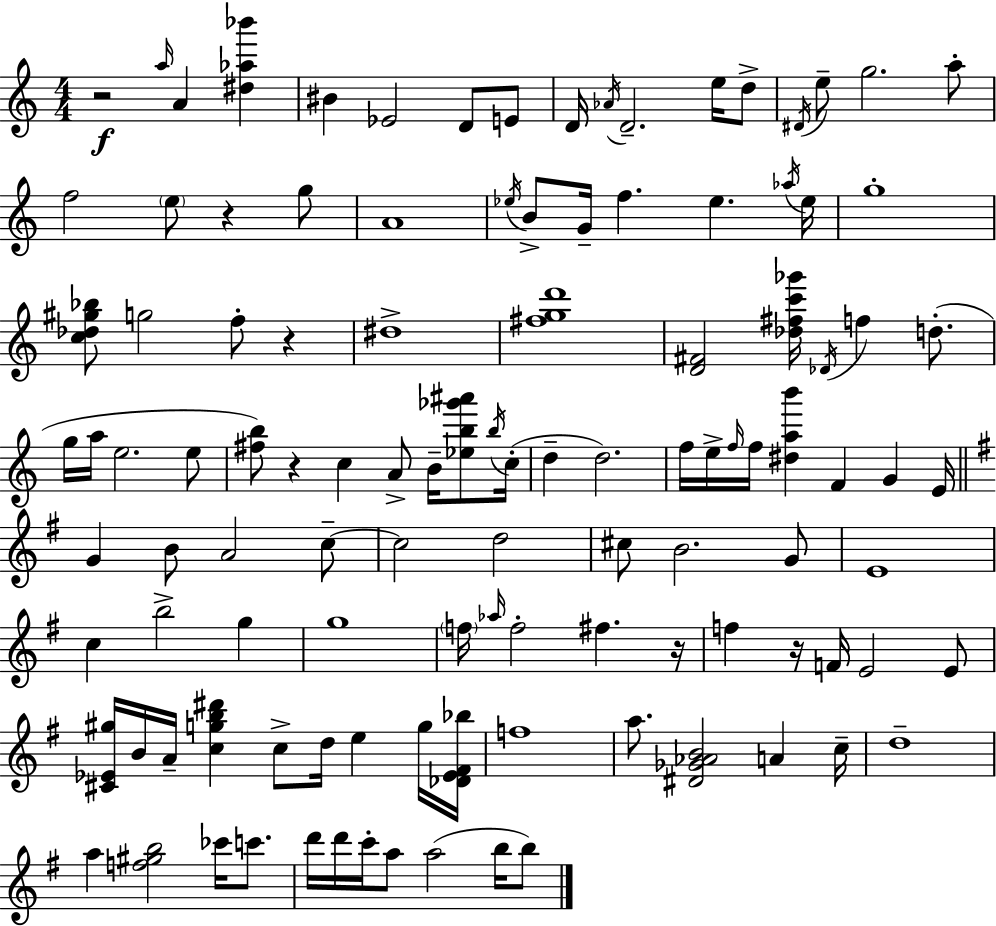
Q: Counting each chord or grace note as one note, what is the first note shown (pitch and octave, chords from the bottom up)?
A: A5